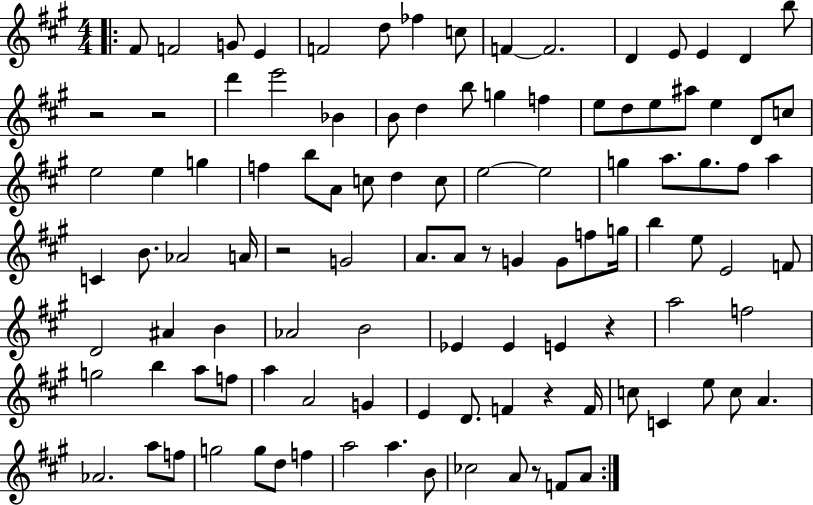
X:1
T:
M:4/4
L:1/8
K:A
|: F =F4 =G E2 | =F4 d _f2 =c | =F2- =F6 | D2 E E2 D2 b |
z4 z4 | d'2 e'4 _B2 | B d2 b =g2 =f2 | e d e ^a e2 D =c |
e4 e2 =g2 | =f2 b A =c d2 =c | e4- e4 | =g2 a3/2 =g3/2 f a2 |
=C2 B3/2 _A4 =A/2 | z4 =G4 | A3/2 A z =G2 =G =f =g/2 | b2 e E4 =F |
D4 ^A2 B2 | _A4 B4 | _E2 _E2 =E2 z2 | a4 =f4 |
=g4 b2 a =f | a2 A4 =G2 | E2 D3/2 =F2 z2 =F/2 | =c =C2 e =c A3 |
_A6 =a =f | =g4 =g d =f2 | a4 a3 B | _c4 A z =F A :|